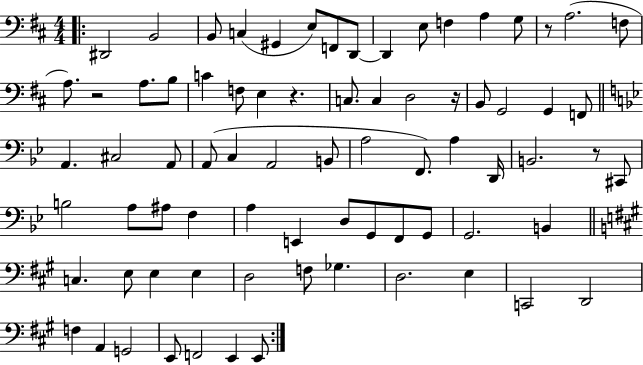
D#2/h B2/h B2/e C3/q G#2/q E3/e F2/e D2/e D2/q E3/e F3/q A3/q G3/e R/e A3/h. F3/e A3/e. R/h A3/e. B3/e C4/q F3/e E3/q R/q. C3/e. C3/q D3/h R/s B2/e G2/h G2/q F2/e A2/q. C#3/h A2/e A2/e C3/q A2/h B2/e A3/h F2/e. A3/q D2/s B2/h. R/e C#2/e B3/h A3/e A#3/e F3/q A3/q E2/q D3/e G2/e F2/e G2/e G2/h. B2/q C3/q. E3/e E3/q E3/q D3/h F3/e Gb3/q. D3/h. E3/q C2/h D2/h F3/q A2/q G2/h E2/e F2/h E2/q E2/e